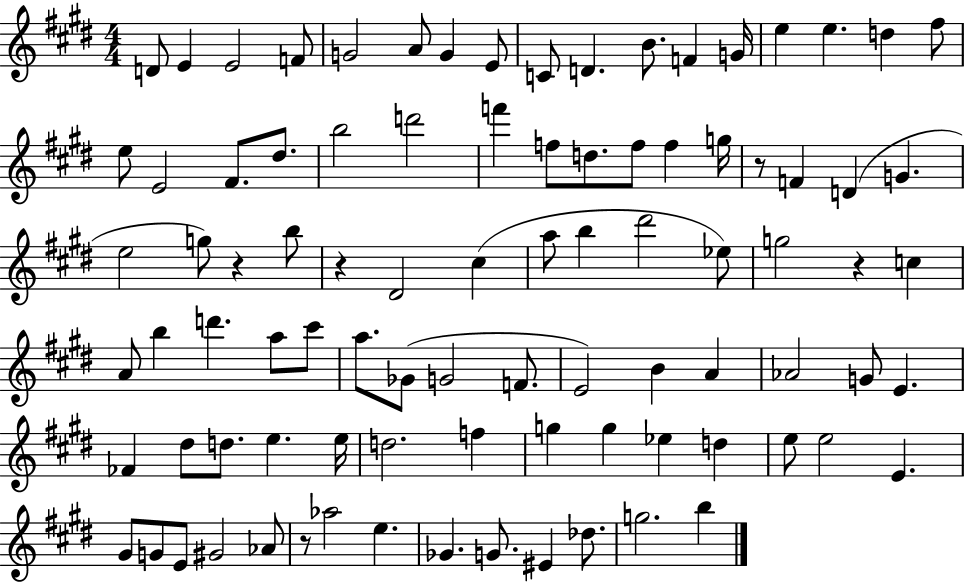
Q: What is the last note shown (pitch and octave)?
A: B5